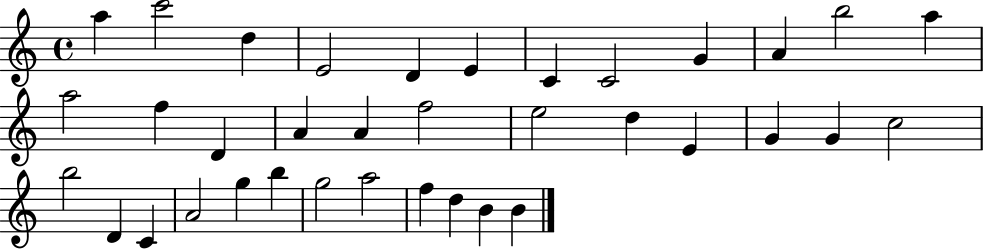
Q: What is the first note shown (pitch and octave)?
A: A5